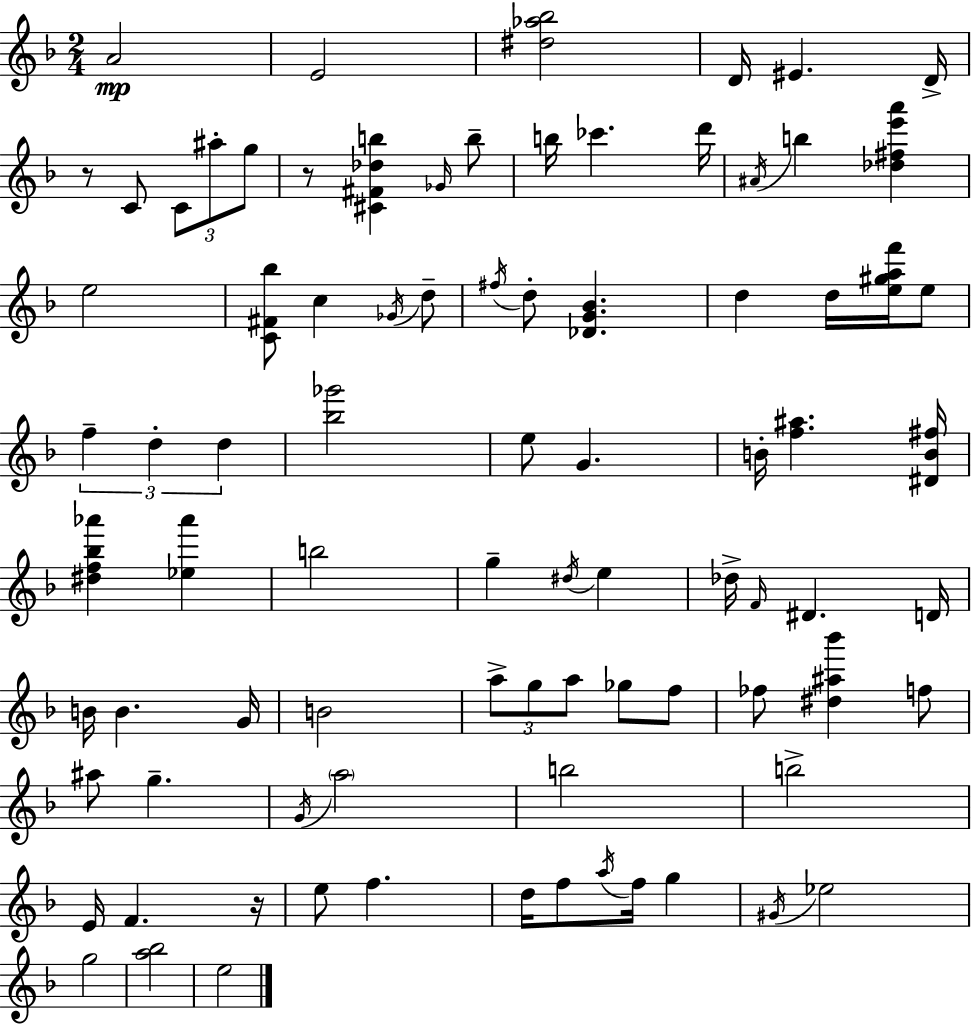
A4/h E4/h [D#5,Ab5,Bb5]/h D4/s E#4/q. D4/s R/e C4/e 3(C4/e A#5/e G5/e) R/e [C#4,F#4,Db5,B5]/q {Gb4/s} B5/e B5/s Cb6/q. D6/s {A#4/s} B5/q [Db5,F#5,E6,A6]/q E5/h [C4,F#4,Bb5]/e C5/q {Gb4/s} D5/e {F#5/s} D5/e [Db4,G4,Bb4]/q. D5/q D5/s [E5,G#5,A5,F6]/s E5/e 3(F5/q D5/q D5/q) [Bb5,Gb6]/h E5/e G4/q. B4/s [F5,A#5]/q. [D#4,B4,F#5]/s [D#5,F5,Bb5,Ab6]/q [Eb5,Ab6]/q B5/h G5/q {D#5/s} E5/q Db5/s {F4/s} D#4/q. D4/s B4/s B4/q. G4/s B4/h 3(A5/e G5/e A5/e) Gb5/e F5/e Fb5/e [D#5,A#5,Bb6]/q F5/e A#5/e G5/q. {G4/s} A5/h B5/h B5/h E4/s F4/q. R/s E5/e F5/q. D5/s F5/e {A5/s} F5/s G5/q {G#4/s} Eb5/h G5/h [A5,Bb5]/h E5/h